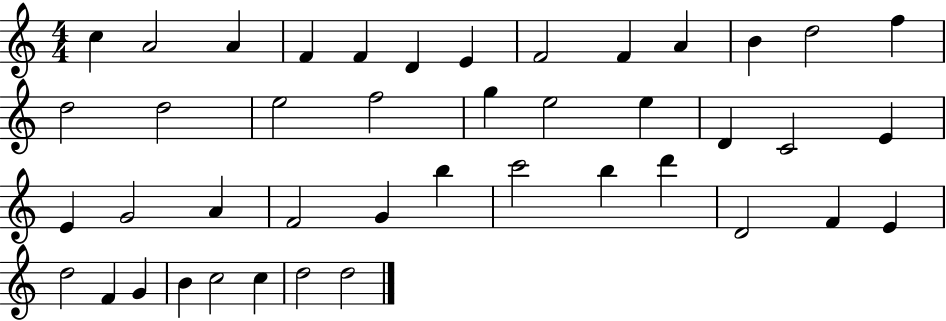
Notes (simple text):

C5/q A4/h A4/q F4/q F4/q D4/q E4/q F4/h F4/q A4/q B4/q D5/h F5/q D5/h D5/h E5/h F5/h G5/q E5/h E5/q D4/q C4/h E4/q E4/q G4/h A4/q F4/h G4/q B5/q C6/h B5/q D6/q D4/h F4/q E4/q D5/h F4/q G4/q B4/q C5/h C5/q D5/h D5/h